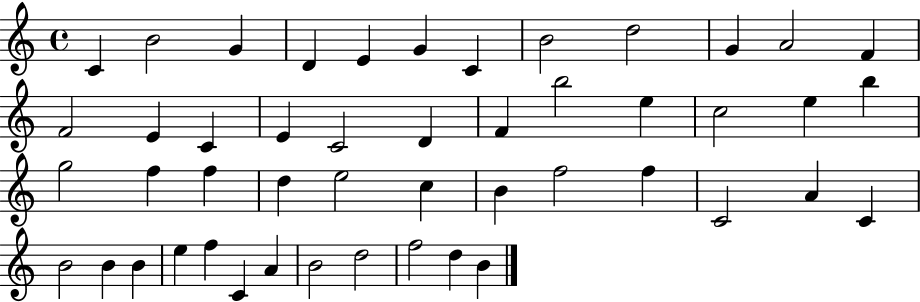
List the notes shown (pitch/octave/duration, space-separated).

C4/q B4/h G4/q D4/q E4/q G4/q C4/q B4/h D5/h G4/q A4/h F4/q F4/h E4/q C4/q E4/q C4/h D4/q F4/q B5/h E5/q C5/h E5/q B5/q G5/h F5/q F5/q D5/q E5/h C5/q B4/q F5/h F5/q C4/h A4/q C4/q B4/h B4/q B4/q E5/q F5/q C4/q A4/q B4/h D5/h F5/h D5/q B4/q